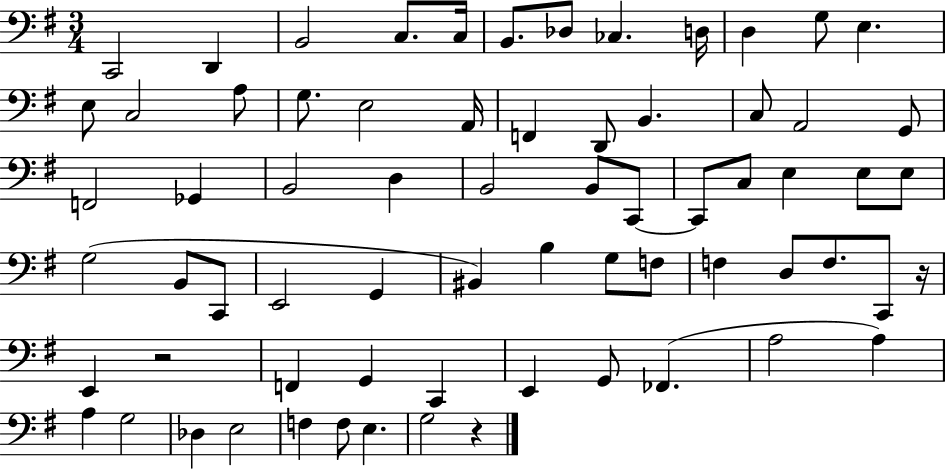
C2/h D2/q B2/h C3/e. C3/s B2/e. Db3/e Cb3/q. D3/s D3/q G3/e E3/q. E3/e C3/h A3/e G3/e. E3/h A2/s F2/q D2/e B2/q. C3/e A2/h G2/e F2/h Gb2/q B2/h D3/q B2/h B2/e C2/e C2/e C3/e E3/q E3/e E3/e G3/h B2/e C2/e E2/h G2/q B#2/q B3/q G3/e F3/e F3/q D3/e F3/e. C2/e R/s E2/q R/h F2/q G2/q C2/q E2/q G2/e Fb2/q. A3/h A3/q A3/q G3/h Db3/q E3/h F3/q F3/e E3/q. G3/h R/q